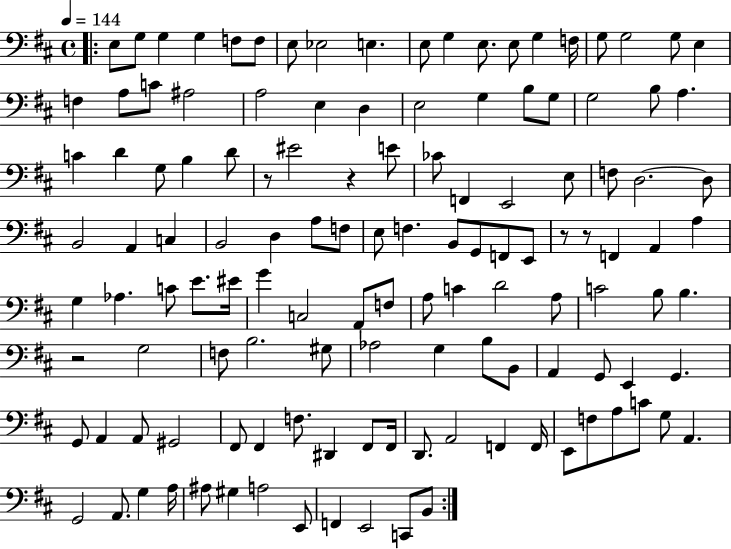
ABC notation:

X:1
T:
M:C
L:1/8
Q:1/4=144
K:D clef=bass
|: E, G, G,2 G,2 =F, =F, | E, _E,4 =E,3 | E, G,2 E,3/2 E, G,2 =F,/2 | G, G,4 G, E,2 |
=F,2 A, =C ^A,4 | A,4 E,2 D,2 | E,4 G,2 B, G, | G,4 B, A,3 |
=C2 D2 G, B,2 D | z ^E4 z2 =E | _C =F,,2 E,,4 E, | =F, D,6- D, |
B,,4 A,,2 =C,2 | B,,4 D,2 A, =F, | E, =F,3 B,, G,, =F,, E,, | z z =F,,2 A,,2 A,2 |
G,2 _A,3 =C E3/2 ^E/2 | G2 =C,4 A,, =F, | A, =C2 D4 A, | =C4 B, B,3 |
z4 G,4 | =F, B,6 ^G, | _A,4 G,2 B, B,, | A,,2 G,, E,,2 G,,3 |
G,, A,,2 A,, ^G,,4 | F,, F,,2 =F,3/2 ^D,,2 ^F,, ^F,,/2 | D,,3/2 A,,4 =F,,2 =F,,/2 | E,, =F, A, =C G, A,,3 |
G,,4 A,,3/2 G,2 A,/2 | ^A, ^G,2 =A,4 E,, | =F,,2 E,,4 =C,, B,, :|